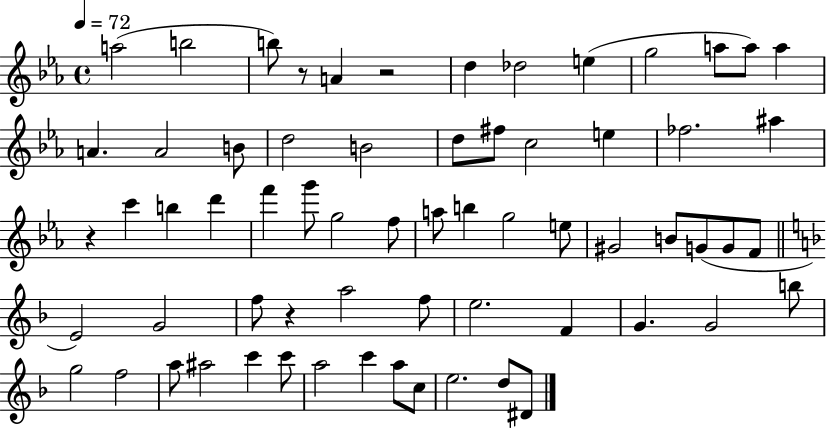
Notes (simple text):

A5/h B5/h B5/e R/e A4/q R/h D5/q Db5/h E5/q G5/h A5/e A5/e A5/q A4/q. A4/h B4/e D5/h B4/h D5/e F#5/e C5/h E5/q Fb5/h. A#5/q R/q C6/q B5/q D6/q F6/q G6/e G5/h F5/e A5/e B5/q G5/h E5/e G#4/h B4/e G4/e G4/e F4/e E4/h G4/h F5/e R/q A5/h F5/e E5/h. F4/q G4/q. G4/h B5/e G5/h F5/h A5/e A#5/h C6/q C6/e A5/h C6/q A5/e C5/e E5/h. D5/e D#4/e